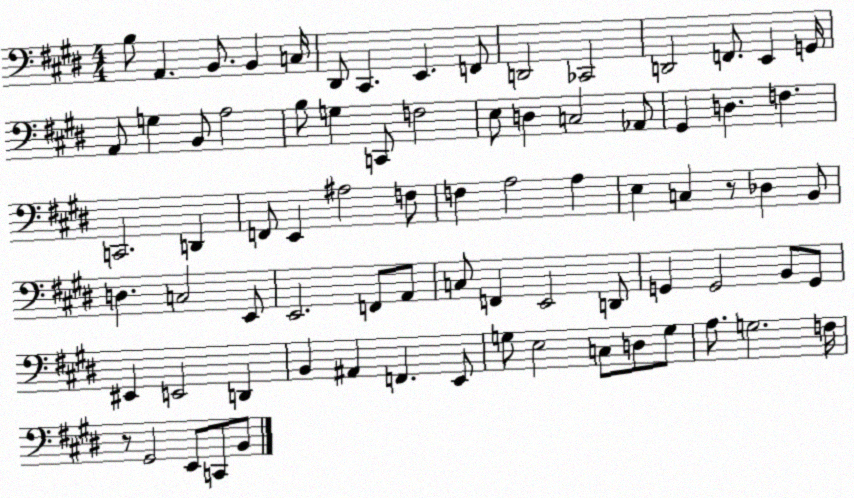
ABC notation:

X:1
T:
M:4/4
L:1/8
K:E clef=bass
B, A,,3 B,,3/2 B,,2 =C,/2 | D,, C,,3 E,,3 =F,, | =D,,4 _C,,4 | =D,,4 =F,,3/2 E,,2 =G,,/2 |
A,, =G,2 B,, A,4 | B, =G,2 =C,, =F,4 | E, =D,2 =C,4 _A,, | G,,2 =D,3 =F,3 |
=C,,6 =D,,2 | =F,, E,,2 ^A,4 =F, | =F,2 A,4 A,2 | E,2 =C,2 z _D,2 B,, |
=D,3 =C,4 E,, | E,,6 =F,, A,, | =C, =F,,2 E,,4 =D,, | =G,,2 =G,,4 B,, =G,, |
^E,,2 =E,,4 =D,,2 | B,,2 ^A,,2 =F,,3 E,, | =G, E,4 =C, =D, =G, | A,3/2 =G,6 =F,/2 |
z G,,4 E,, =C,, B,, |]